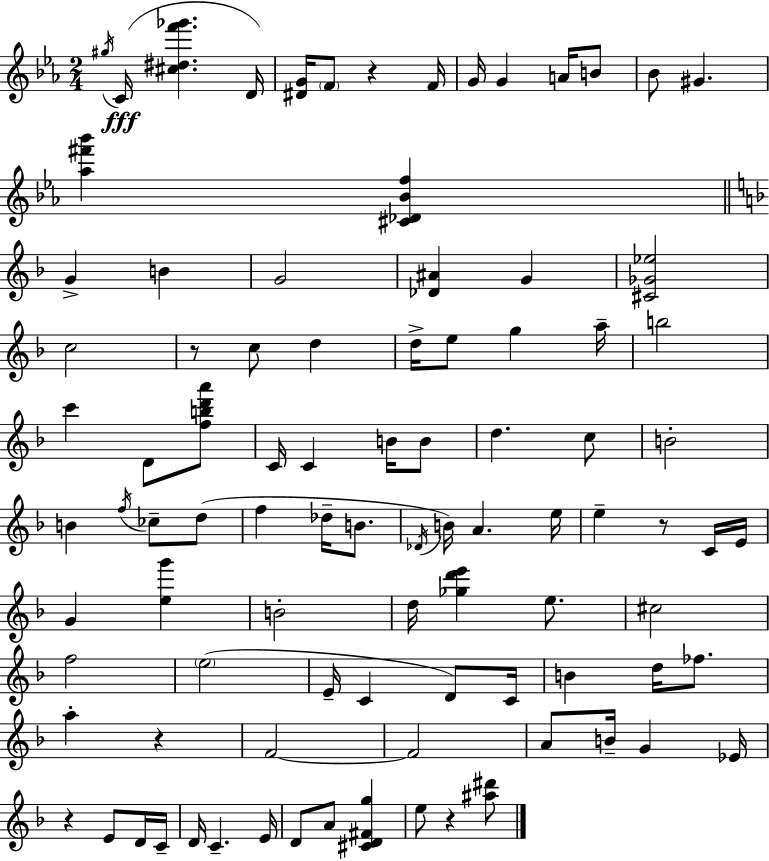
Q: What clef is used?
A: treble